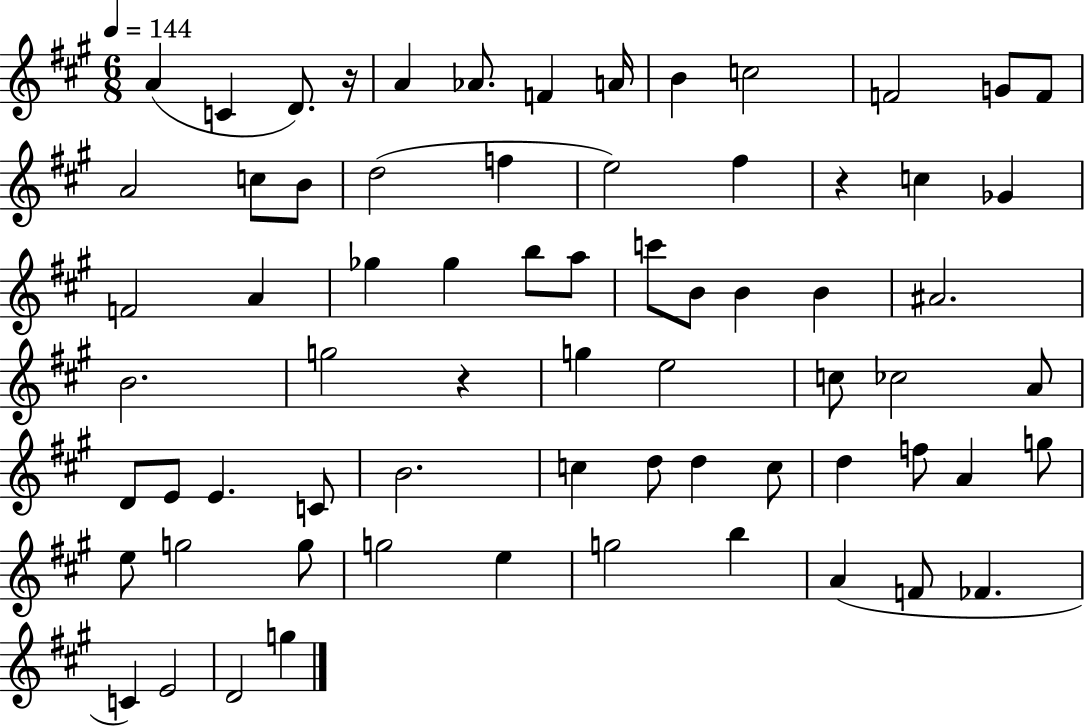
A4/q C4/q D4/e. R/s A4/q Ab4/e. F4/q A4/s B4/q C5/h F4/h G4/e F4/e A4/h C5/e B4/e D5/h F5/q E5/h F#5/q R/q C5/q Gb4/q F4/h A4/q Gb5/q Gb5/q B5/e A5/e C6/e B4/e B4/q B4/q A#4/h. B4/h. G5/h R/q G5/q E5/h C5/e Cb5/h A4/e D4/e E4/e E4/q. C4/e B4/h. C5/q D5/e D5/q C5/e D5/q F5/e A4/q G5/e E5/e G5/h G5/e G5/h E5/q G5/h B5/q A4/q F4/e Fb4/q. C4/q E4/h D4/h G5/q